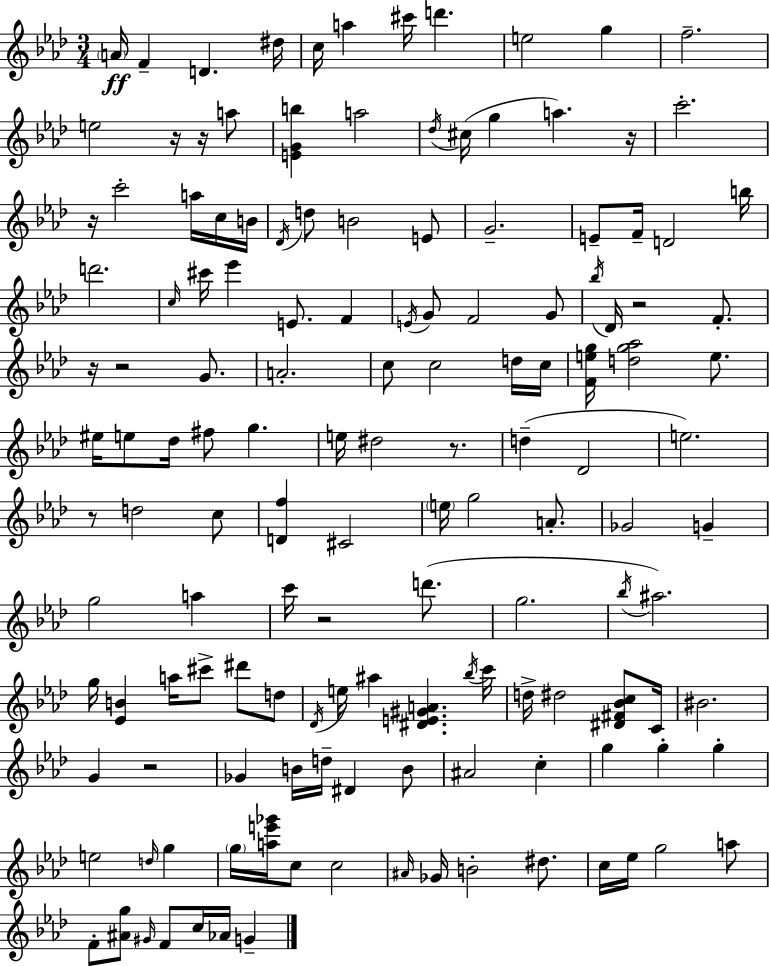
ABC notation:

X:1
T:
M:3/4
L:1/8
K:Fm
!ff!=A/2 !tenuto!F2 =D3 ^d/2 | c/2 =a2 ^c'/2 =d'3 | =e4 g2 | !tenuto!f6 |
=e4 z/2 z/2 =a | [=EG=b]2 =a4 | {/d/2} (^c/2 g2 =a3) z/2 | .c'6 |
z/2 .c'4 =a/2 c/2 =B/2 | {/D/2} =d =B4 =E | !tenuto!G6 | !tenuto!=E !tenuto!F/2 =D4 =b/2 |
=d'6 | {c/2} ^c'/2 e'2 =E3/2 F2 | {/=E/2} G F4 G | {/b/2} D/2 z4 .F3/2 |
z/2 z4 G3/2 | .=A6 | c c4 =d/2 c/2 | [F=eg]/2 [=dga]4 =e3/2 |
^e/2 =e d/2 ^f g3 | =e/2 ^d4 z3/2 | (!tenuto!=d2 _D4 | =e6) |
z =d4 c | [=Df]2 ^C4 | =e/2 g4 .=A3/2 | _G4 !tenuto!=G2 |
g4 =a2 | c'/2 z4 (=d'3/2 | g6 | {/b/2} ^a6) |
g/2 [E=B]2 =a/2 !accent!^c' ^d' =d | {/D/2} =e/2 ^a2 [^D=E^G=A]3 {/b/2} c'/2 | !accent!=d/2 ^d4 [^D^FBc] C/2 | ^B6 |
G2 z4 | _G2 =B/2 !tenuto!=d/2 ^D2 =B | ^A4 .c2 | g2 .g2 .g2 |
=e4 {=d/2} g2 | g/2 [=a=e'_g']/2 c c4 | {^A/2} _G/2 .=B4 ^d3/2 | c/2 e/2 g4 =a |
.F [^Ag] {^G/2} F c/2 _A/2 !tenuto!=G2 |]